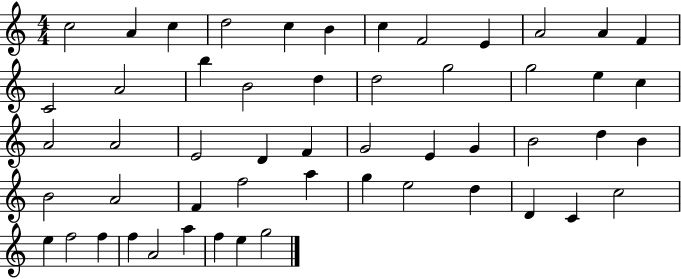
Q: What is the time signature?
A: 4/4